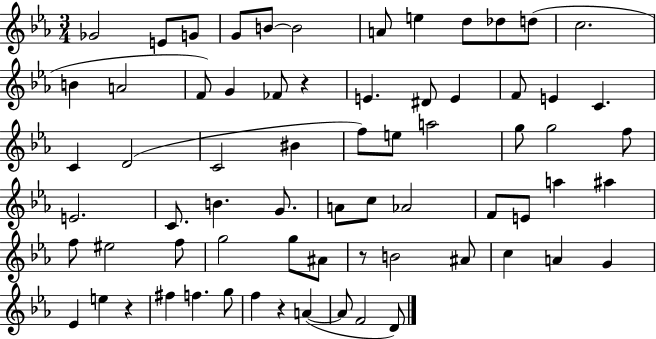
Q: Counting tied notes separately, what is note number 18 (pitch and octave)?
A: E4